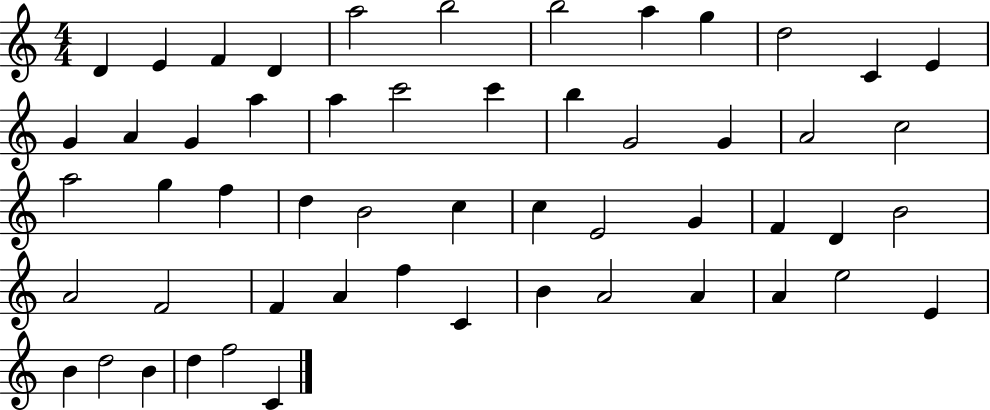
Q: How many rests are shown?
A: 0